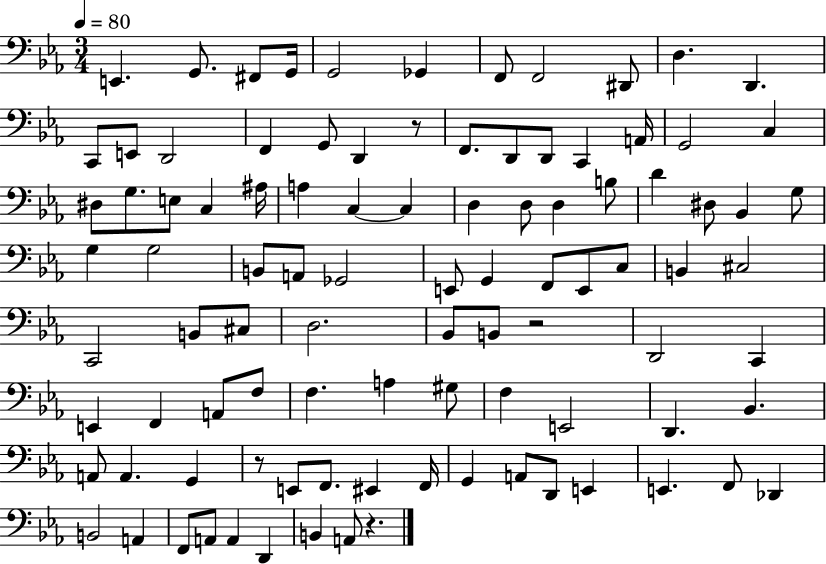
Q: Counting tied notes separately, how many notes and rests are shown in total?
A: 97